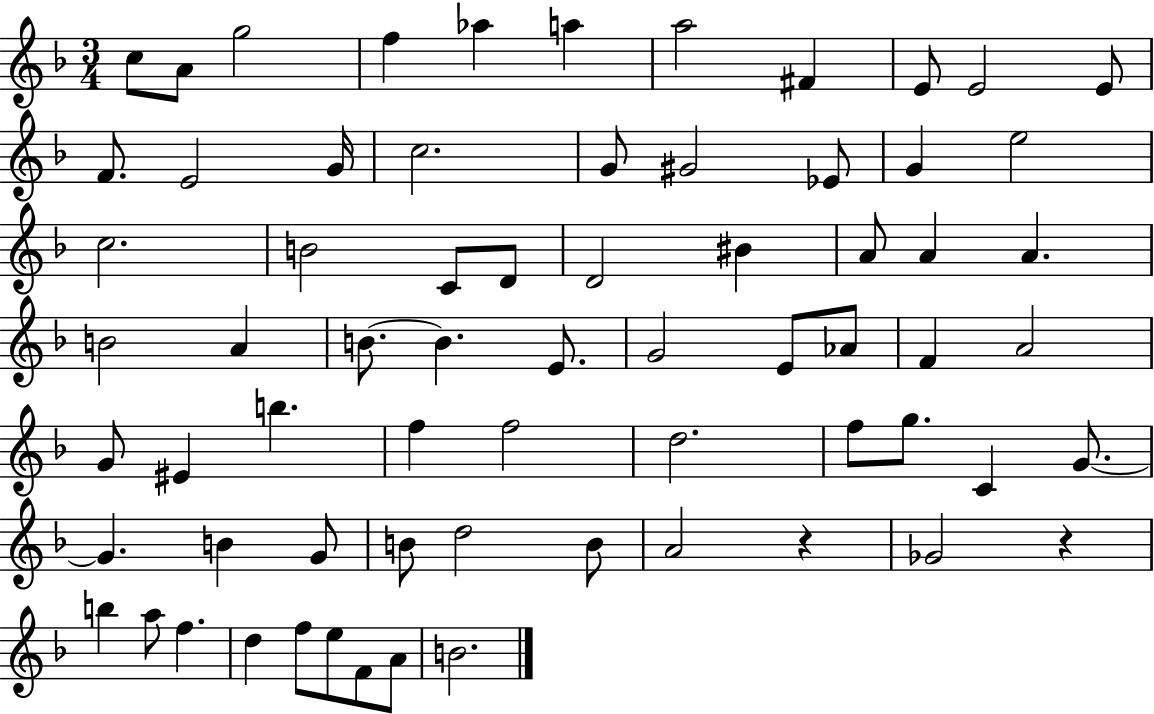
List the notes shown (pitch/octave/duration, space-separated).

C5/e A4/e G5/h F5/q Ab5/q A5/q A5/h F#4/q E4/e E4/h E4/e F4/e. E4/h G4/s C5/h. G4/e G#4/h Eb4/e G4/q E5/h C5/h. B4/h C4/e D4/e D4/h B#4/q A4/e A4/q A4/q. B4/h A4/q B4/e. B4/q. E4/e. G4/h E4/e Ab4/e F4/q A4/h G4/e E#4/q B5/q. F5/q F5/h D5/h. F5/e G5/e. C4/q G4/e. G4/q. B4/q G4/e B4/e D5/h B4/e A4/h R/q Gb4/h R/q B5/q A5/e F5/q. D5/q F5/e E5/e F4/e A4/e B4/h.